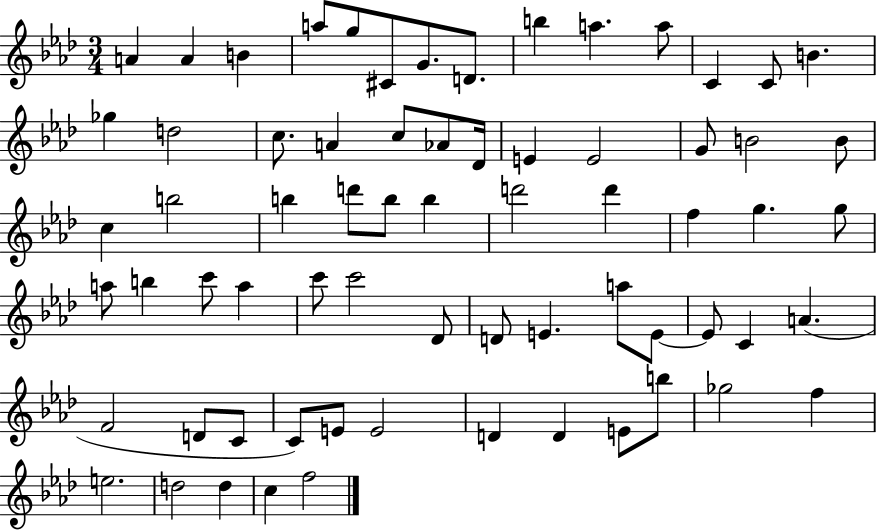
{
  \clef treble
  \numericTimeSignature
  \time 3/4
  \key aes \major
  a'4 a'4 b'4 | a''8 g''8 cis'8 g'8. d'8. | b''4 a''4. a''8 | c'4 c'8 b'4. | \break ges''4 d''2 | c''8. a'4 c''8 aes'8 des'16 | e'4 e'2 | g'8 b'2 b'8 | \break c''4 b''2 | b''4 d'''8 b''8 b''4 | d'''2 d'''4 | f''4 g''4. g''8 | \break a''8 b''4 c'''8 a''4 | c'''8 c'''2 des'8 | d'8 e'4. a''8 e'8~ | e'8 c'4 a'4.( | \break f'2 d'8 c'8 | c'8) e'8 e'2 | d'4 d'4 e'8 b''8 | ges''2 f''4 | \break e''2. | d''2 d''4 | c''4 f''2 | \bar "|."
}